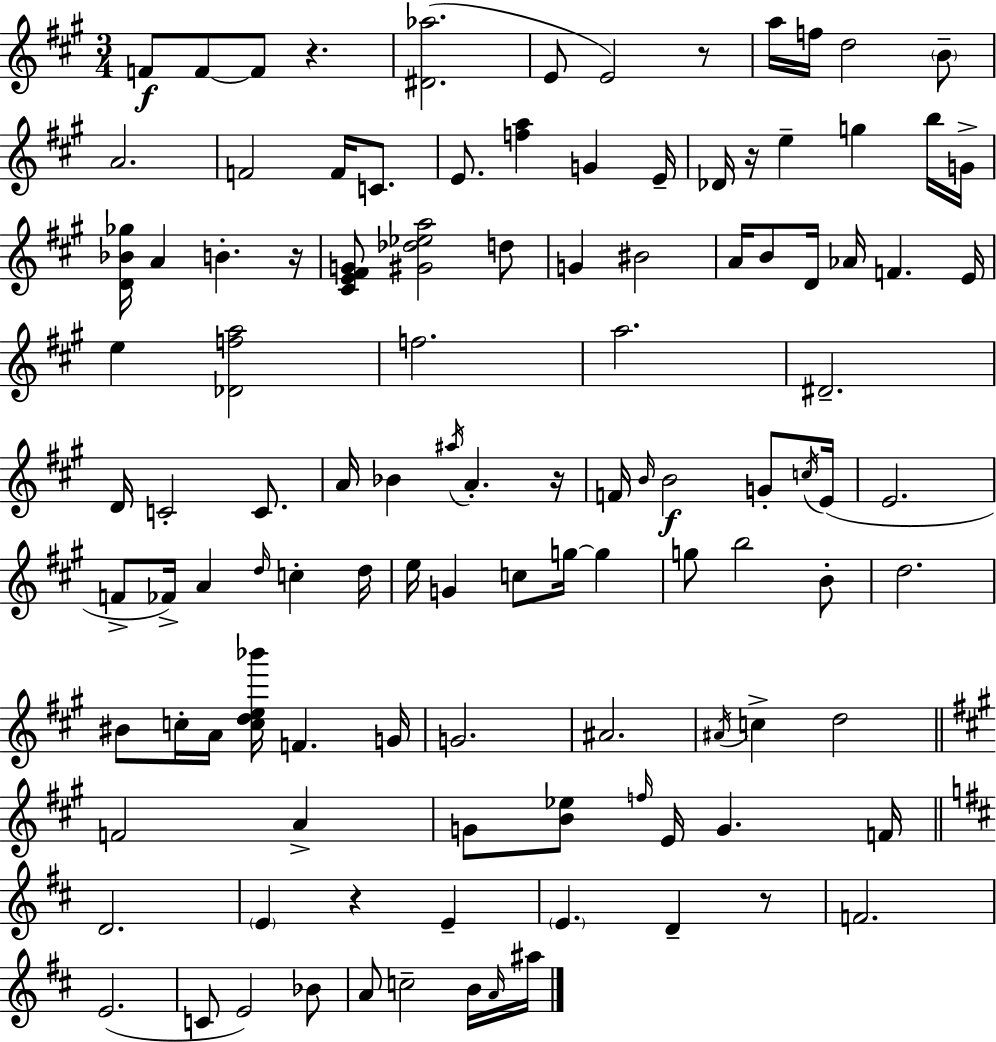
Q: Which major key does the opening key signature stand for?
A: A major